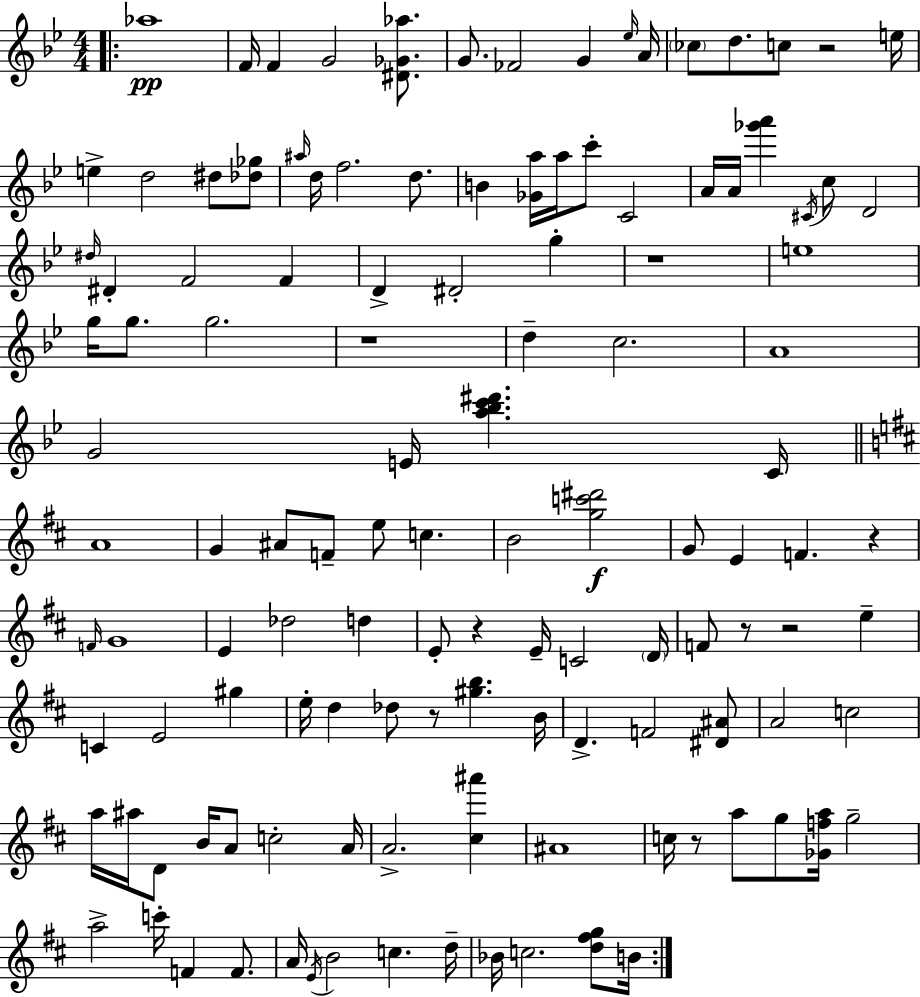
X:1
T:
M:4/4
L:1/8
K:Bb
|: !pp!_a8 | F/2 F2 G4 [^D_G_a]3/2 | G3/2 _F4 G2 {e/2} A/2 | _c d3/2 =c z4 =e/2 |
!accent!=e2 d4 ^d [_d_g] | {^a/2} d/2 f6 d3/2 | =B2 [_Ga]/2 a/2 .c' C4 | A/2 A/2 [_g'a']2 {/^C/2} =c D4 |
{^d/2} .^D2 F4 F2 | !accent!D2 .^D4 .g2 | z8 | =e8 |
g/2 g3/2 g6 | z8 | !tenuto!d2 c6 | A8 |
G4 =E/2 [abc'^d']3 C/2 ||
K:Bm
A8 | G2 ^A !tenuto!=F e =c3 | B4 !f![g=c'^d']4 | G E2 =F3 z2 |
{=F/2} G8 | E2 _d4 =d2 | .E z2 !tenuto!E/2 =C4 D/2 | =F z z4 !tenuto!e2 |
=C2 E4 ^g2 | .e/2 d2 _d z [^gb]3 B/2 | !accent!D3 =F4 [^D^A] | A4 =c4 |
a/2 ^a/2 D B/2 =A .=c4 =A/2 | !accent!A6 [c^a']2 | ^A8 | =c/2 z a g [_G=fa]/2 !tenuto!=g4 |
!accent!a4 .=c'/2 =F2 =F3/2 | A/2 {/E/2} B4 =c3 !tenuto!d/2 | _B/2 =c6 [dfg] =B/2 :|